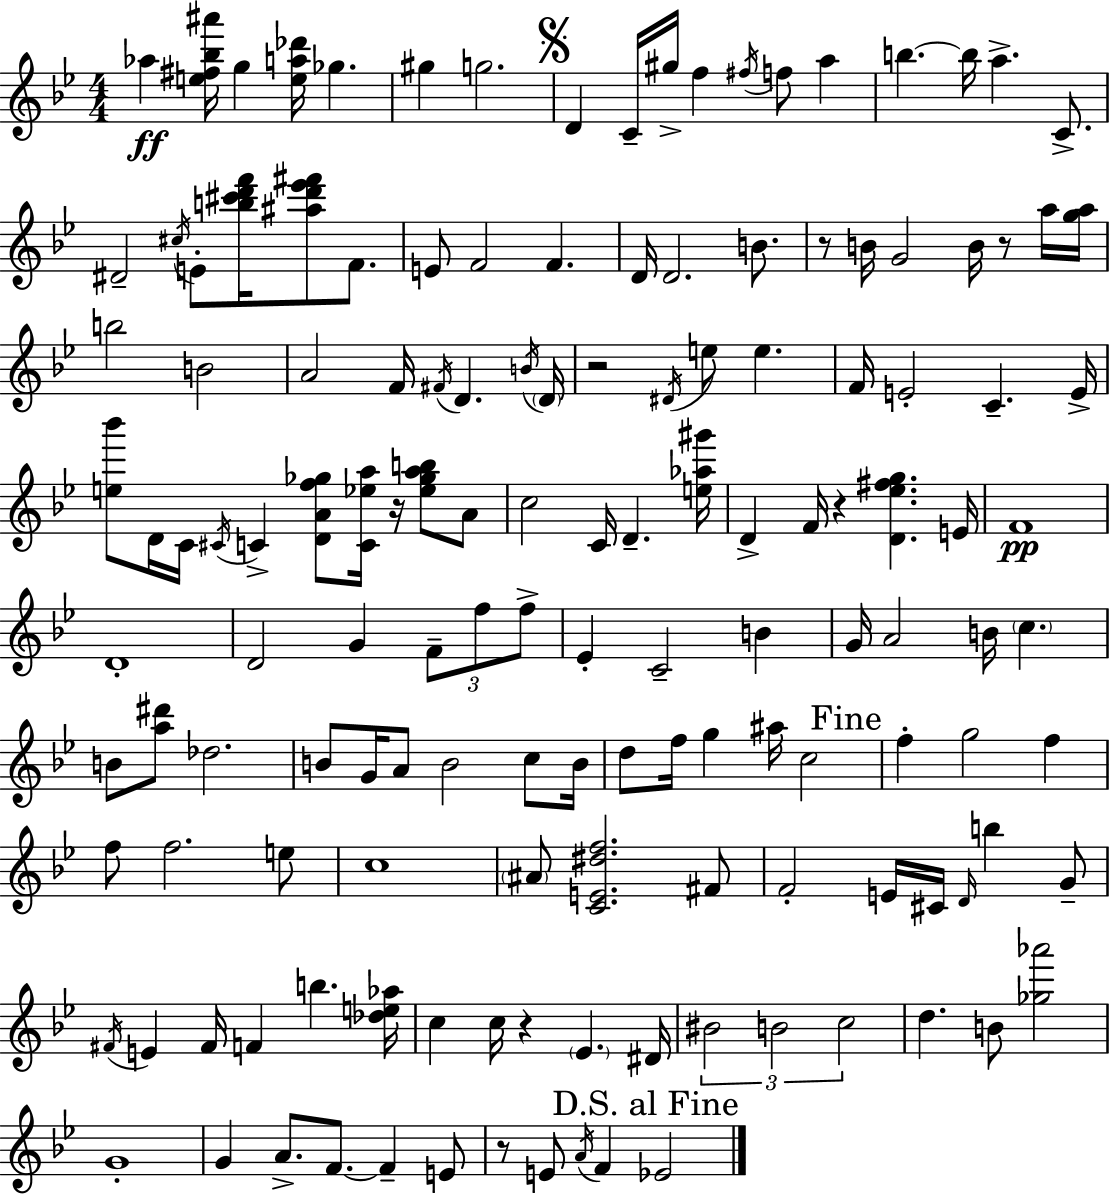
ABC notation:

X:1
T:
M:4/4
L:1/8
K:Gm
!ff!_a2 [=e^fb^a']/2 g2 [=e=a_d']/2 _g3 | ^g2 =g6 !segno!| D2 !tenuto!C/2 !accent!^g/2 f2 {/^f/2} =f a2 | =b3- =b/2 !accent!a3 !accent!C3/2 |
!tenuto!^D4 {/^c/2} .=E [=b^c'=d'f']/2 [^a=d'_e'^f'] =F3/2 | =E F4 F3 | D/2 D6 =B3/2 | z =B/2 G4 =B/2 z a/2 [ga]/2 |
=b4 =B4 | A4 F/2 {/^F/2} D3 {/=B/2} D/2 | z4 {/^D/2} =e =e3 | F/2 .=E4 !tenuto!C3 !accent!=E/2 |
[=eb'] D/2 C/2 {/^C/2} !accent!=C2 [DAf_g] [=C_ea]/2 z/2 [_e_ga=b] A | c4 C/2 !tenuto!D3 [=e_a^g']/2 | !accent!D2 F/2 z2 [De^fg]3 =E/2 | !pp!F8 |
.D8 | D4 G2 (3!tenuto!F f !accent!f | .E2 !tenuto!C4 =B2 | G/2 A4 =B/2 c3 |
=B [a^d'] _d6 | =B G/2 A =B4 c =B/2 | d f/2 g2 ^a/2 c4 "^Fine"| .f2 g4 f2 |
f f6 =e | c8 | ^A [C=E^df]6 ^F | .F4 =E/2 ^C/2 {D/2} =b2 !tenuto!G |
{/^F/2} =E2 ^F/2 =F2 =b3 [_d=e_a]/2 | c2 c/2 z2 E3 ^D/2 | (3^B4 =B4 c4 | d3 =B [_g_a']4 |
.G8 | G2 !accent!A3/2 F3/2- !tenuto!F2 =E | z =E {/A/2} F2 _E4 "^D.S. al Fine"|]